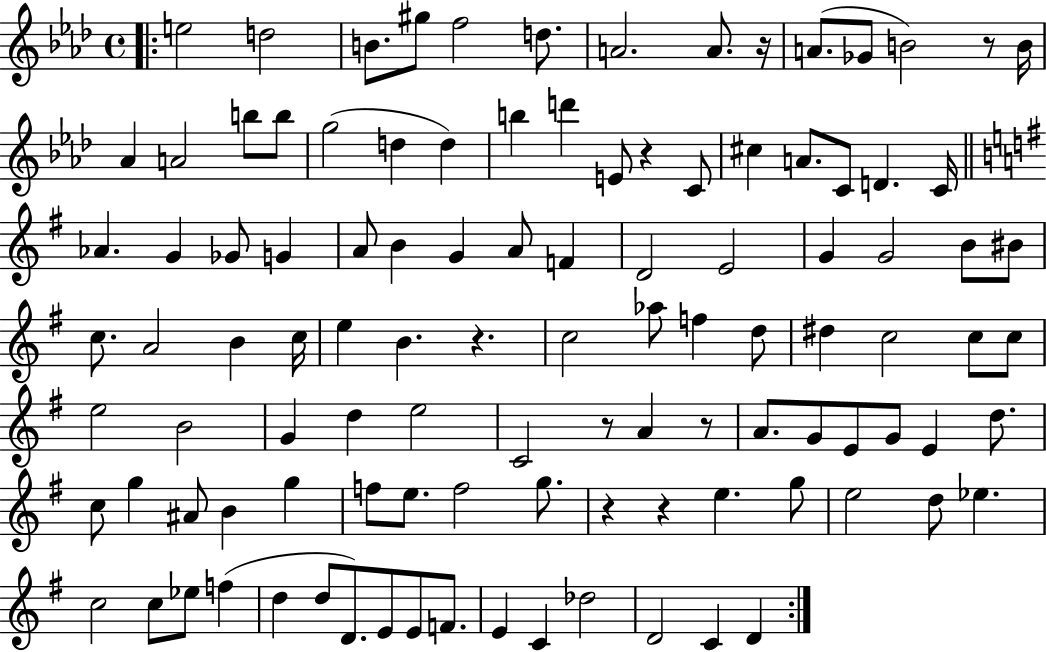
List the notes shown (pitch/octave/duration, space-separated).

E5/h D5/h B4/e. G#5/e F5/h D5/e. A4/h. A4/e. R/s A4/e. Gb4/e B4/h R/e B4/s Ab4/q A4/h B5/e B5/e G5/h D5/q D5/q B5/q D6/q E4/e R/q C4/e C#5/q A4/e. C4/e D4/q. C4/s Ab4/q. G4/q Gb4/e G4/q A4/e B4/q G4/q A4/e F4/q D4/h E4/h G4/q G4/h B4/e B#4/e C5/e. A4/h B4/q C5/s E5/q B4/q. R/q. C5/h Ab5/e F5/q D5/e D#5/q C5/h C5/e C5/e E5/h B4/h G4/q D5/q E5/h C4/h R/e A4/q R/e A4/e. G4/e E4/e G4/e E4/q D5/e. C5/e G5/q A#4/e B4/q G5/q F5/e E5/e. F5/h G5/e. R/q R/q E5/q. G5/e E5/h D5/e Eb5/q. C5/h C5/e Eb5/e F5/q D5/q D5/e D4/e. E4/e E4/e F4/e. E4/q C4/q Db5/h D4/h C4/q D4/q